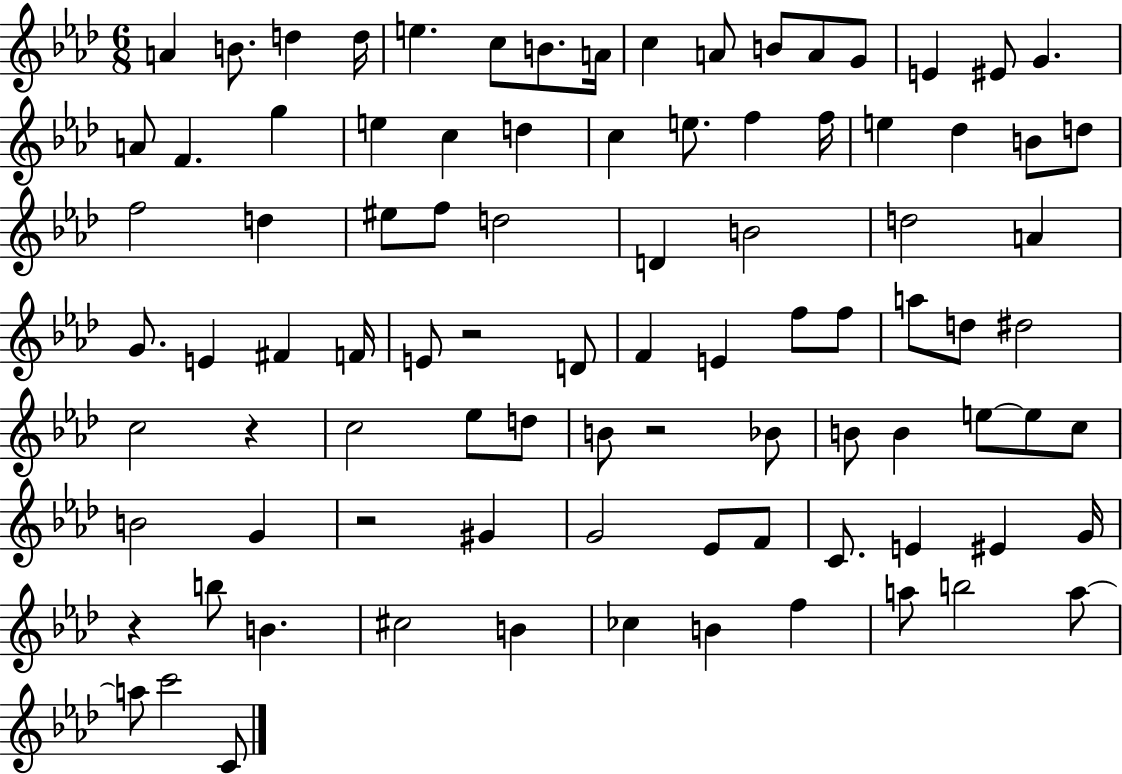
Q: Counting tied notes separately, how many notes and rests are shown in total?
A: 91